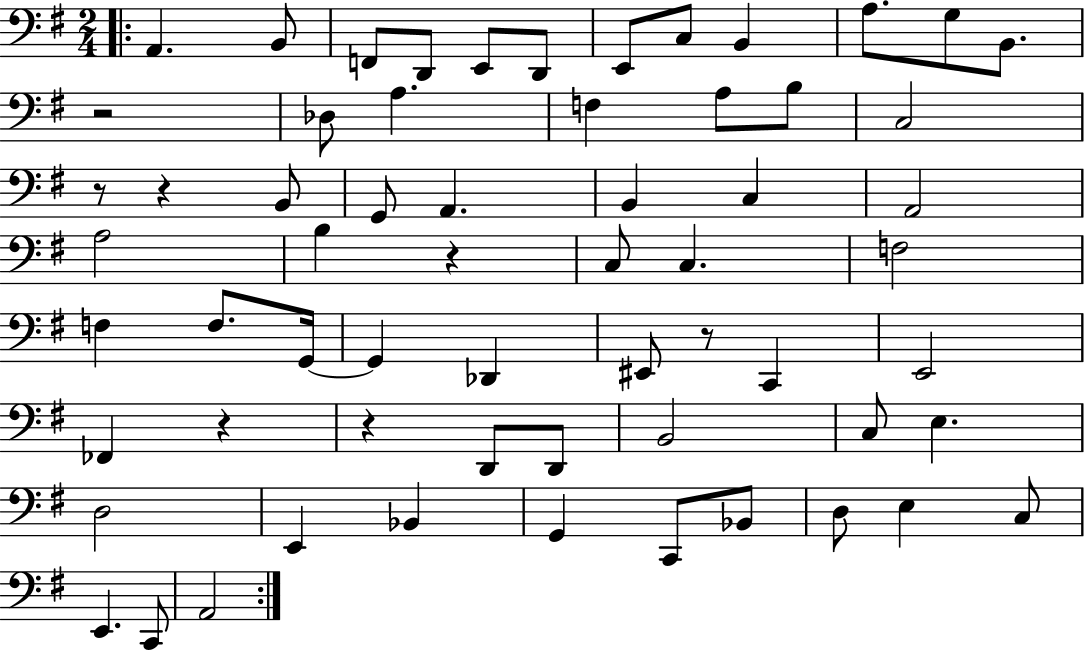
X:1
T:
M:2/4
L:1/8
K:G clef=bass
|: A,,3 B,, | =F,, D,, E,, D,, | E,, C, B,,2 | A,3/2 G, B,,3/2 |
z4 | _D, A,3 | =F,2 A, B, | C,4 |
z z2 B,, | G,, A,,3 | B,,2 C,2 | A,,4 |
A,4 | B,2 z2 | C, C,3 | =F,4 |
=F,2 =F,3/2 G,,/2- | G,,2 _D,,2 | ^E,, z C,,2 | E,,4 |
_F,,2 z2 | z2 D,, D,, | B,,4 | C, E,3 |
D,4 | E,,2 _B,,2 | G,,2 C,, _B,, | D, E,2 C, |
E,,3 C,, | A,,4 :|